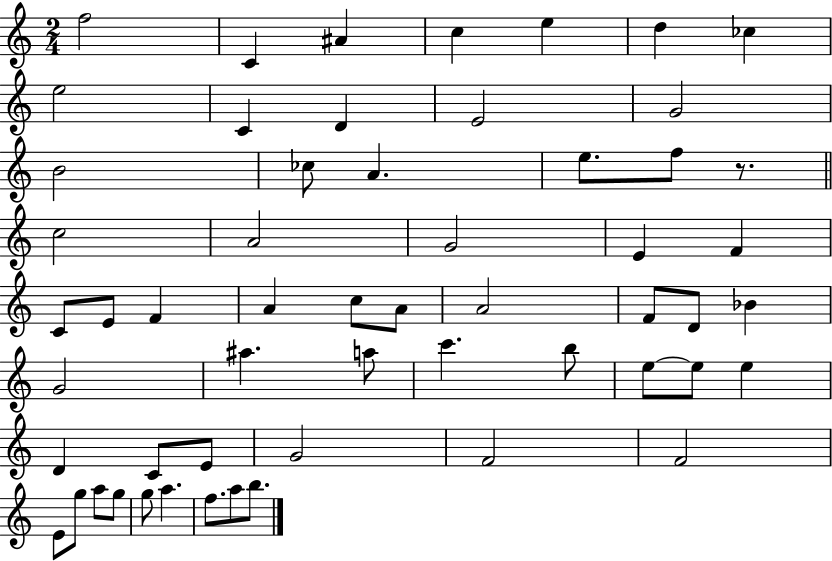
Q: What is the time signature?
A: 2/4